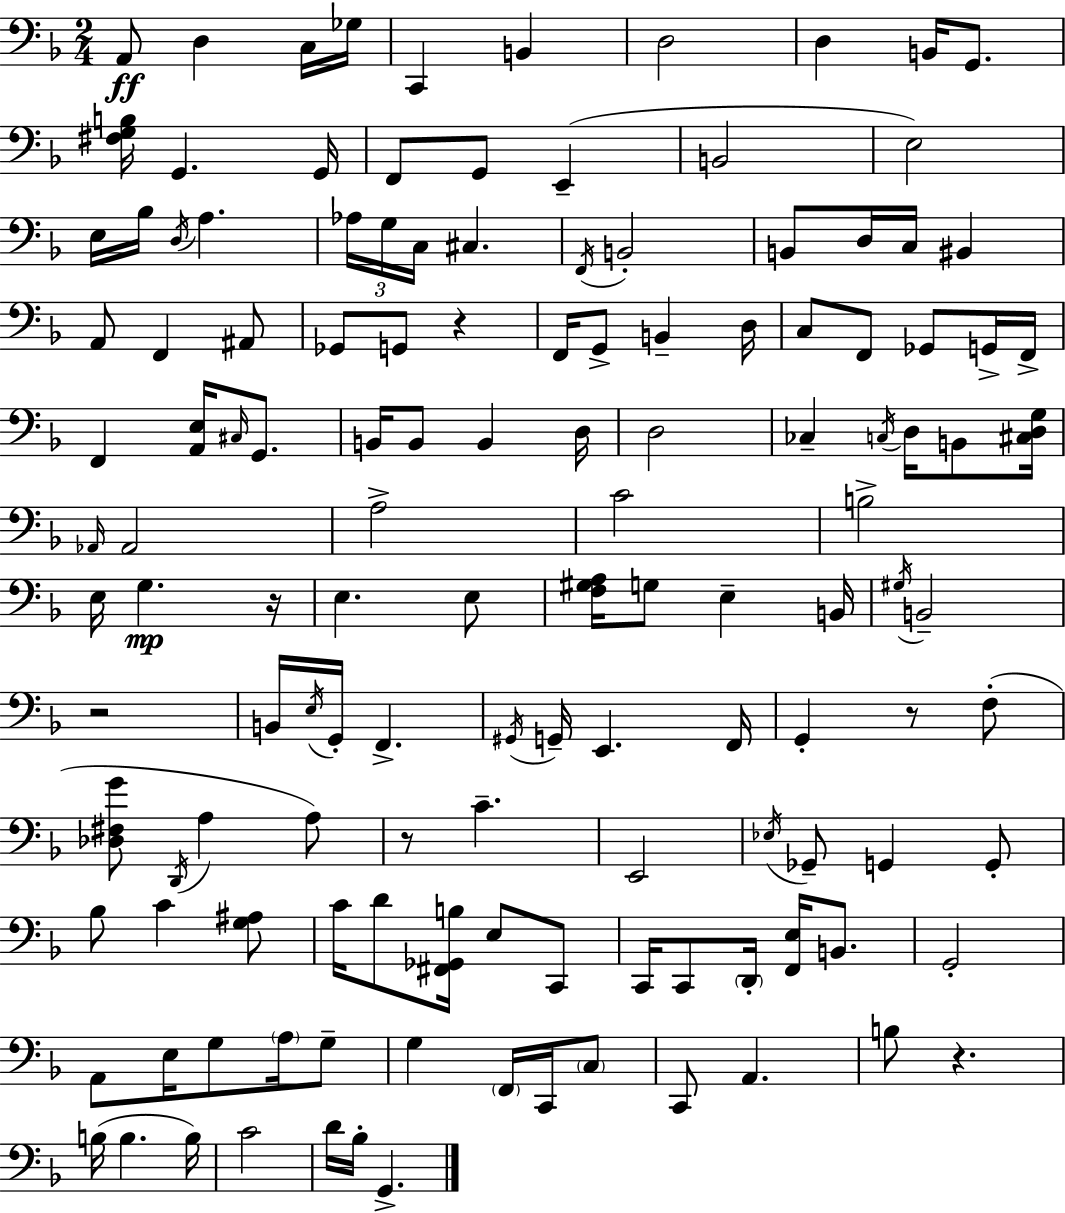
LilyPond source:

{
  \clef bass
  \numericTimeSignature
  \time 2/4
  \key f \major
  a,8\ff d4 c16 ges16 | c,4 b,4 | d2 | d4 b,16 g,8. | \break <fis g b>16 g,4. g,16 | f,8 g,8 e,4--( | b,2 | e2) | \break e16 bes16 \acciaccatura { d16 } a4. | \tuplet 3/2 { aes16 g16 c16 } cis4. | \acciaccatura { f,16 } b,2-. | b,8 d16 c16 bis,4 | \break a,8 f,4 ais,8 | ges,8 g,8 r4 | f,16 g,8-> b,4-- d16 | c8 f,8 ges,8 g,16-> f,16-> | \break f,4 <a, e>16 \grace { cis16 } g,8. | b,16 b,8 b,4 d16 | d2 | ces4-- \acciaccatura { c16 } d16 b,8 <cis d g>16 | \break \grace { aes,16 } aes,2 | a2-> | c'2 | b2-> | \break e16 g4.\mp r16 | e4. e8 | <f gis a>16 g8 e4-- b,16 | \acciaccatura { gis16 } b,2-- | \break r2 | b,16 \acciaccatura { e16 } g,16-. f,4.-> | \acciaccatura { gis,16 } g,16-- e,4. f,16 | g,4-. r8 f8-.( | \break <des fis g'>8 \acciaccatura { d,16 } a4 a8) | r8 c'4.-- | e,2 | \acciaccatura { ees16 } ges,8-- g,4 g,8-. | \break bes8 c'4 <g ais>8 | c'16 d'8 <fis, ges, b>16 e8 c,8 | c,16 c,8 \parenthesize d,16-. <f, e>16 b,8. | g,2-. | \break a,8 e16 g8 \parenthesize a16 g8-- | g4 \parenthesize f,16 c,16 \parenthesize c8 | c,8 a,4. | b8 r4. | \break b16( b4. b16) | c'2 | d'16 bes16-. g,4.-> | \bar "|."
}